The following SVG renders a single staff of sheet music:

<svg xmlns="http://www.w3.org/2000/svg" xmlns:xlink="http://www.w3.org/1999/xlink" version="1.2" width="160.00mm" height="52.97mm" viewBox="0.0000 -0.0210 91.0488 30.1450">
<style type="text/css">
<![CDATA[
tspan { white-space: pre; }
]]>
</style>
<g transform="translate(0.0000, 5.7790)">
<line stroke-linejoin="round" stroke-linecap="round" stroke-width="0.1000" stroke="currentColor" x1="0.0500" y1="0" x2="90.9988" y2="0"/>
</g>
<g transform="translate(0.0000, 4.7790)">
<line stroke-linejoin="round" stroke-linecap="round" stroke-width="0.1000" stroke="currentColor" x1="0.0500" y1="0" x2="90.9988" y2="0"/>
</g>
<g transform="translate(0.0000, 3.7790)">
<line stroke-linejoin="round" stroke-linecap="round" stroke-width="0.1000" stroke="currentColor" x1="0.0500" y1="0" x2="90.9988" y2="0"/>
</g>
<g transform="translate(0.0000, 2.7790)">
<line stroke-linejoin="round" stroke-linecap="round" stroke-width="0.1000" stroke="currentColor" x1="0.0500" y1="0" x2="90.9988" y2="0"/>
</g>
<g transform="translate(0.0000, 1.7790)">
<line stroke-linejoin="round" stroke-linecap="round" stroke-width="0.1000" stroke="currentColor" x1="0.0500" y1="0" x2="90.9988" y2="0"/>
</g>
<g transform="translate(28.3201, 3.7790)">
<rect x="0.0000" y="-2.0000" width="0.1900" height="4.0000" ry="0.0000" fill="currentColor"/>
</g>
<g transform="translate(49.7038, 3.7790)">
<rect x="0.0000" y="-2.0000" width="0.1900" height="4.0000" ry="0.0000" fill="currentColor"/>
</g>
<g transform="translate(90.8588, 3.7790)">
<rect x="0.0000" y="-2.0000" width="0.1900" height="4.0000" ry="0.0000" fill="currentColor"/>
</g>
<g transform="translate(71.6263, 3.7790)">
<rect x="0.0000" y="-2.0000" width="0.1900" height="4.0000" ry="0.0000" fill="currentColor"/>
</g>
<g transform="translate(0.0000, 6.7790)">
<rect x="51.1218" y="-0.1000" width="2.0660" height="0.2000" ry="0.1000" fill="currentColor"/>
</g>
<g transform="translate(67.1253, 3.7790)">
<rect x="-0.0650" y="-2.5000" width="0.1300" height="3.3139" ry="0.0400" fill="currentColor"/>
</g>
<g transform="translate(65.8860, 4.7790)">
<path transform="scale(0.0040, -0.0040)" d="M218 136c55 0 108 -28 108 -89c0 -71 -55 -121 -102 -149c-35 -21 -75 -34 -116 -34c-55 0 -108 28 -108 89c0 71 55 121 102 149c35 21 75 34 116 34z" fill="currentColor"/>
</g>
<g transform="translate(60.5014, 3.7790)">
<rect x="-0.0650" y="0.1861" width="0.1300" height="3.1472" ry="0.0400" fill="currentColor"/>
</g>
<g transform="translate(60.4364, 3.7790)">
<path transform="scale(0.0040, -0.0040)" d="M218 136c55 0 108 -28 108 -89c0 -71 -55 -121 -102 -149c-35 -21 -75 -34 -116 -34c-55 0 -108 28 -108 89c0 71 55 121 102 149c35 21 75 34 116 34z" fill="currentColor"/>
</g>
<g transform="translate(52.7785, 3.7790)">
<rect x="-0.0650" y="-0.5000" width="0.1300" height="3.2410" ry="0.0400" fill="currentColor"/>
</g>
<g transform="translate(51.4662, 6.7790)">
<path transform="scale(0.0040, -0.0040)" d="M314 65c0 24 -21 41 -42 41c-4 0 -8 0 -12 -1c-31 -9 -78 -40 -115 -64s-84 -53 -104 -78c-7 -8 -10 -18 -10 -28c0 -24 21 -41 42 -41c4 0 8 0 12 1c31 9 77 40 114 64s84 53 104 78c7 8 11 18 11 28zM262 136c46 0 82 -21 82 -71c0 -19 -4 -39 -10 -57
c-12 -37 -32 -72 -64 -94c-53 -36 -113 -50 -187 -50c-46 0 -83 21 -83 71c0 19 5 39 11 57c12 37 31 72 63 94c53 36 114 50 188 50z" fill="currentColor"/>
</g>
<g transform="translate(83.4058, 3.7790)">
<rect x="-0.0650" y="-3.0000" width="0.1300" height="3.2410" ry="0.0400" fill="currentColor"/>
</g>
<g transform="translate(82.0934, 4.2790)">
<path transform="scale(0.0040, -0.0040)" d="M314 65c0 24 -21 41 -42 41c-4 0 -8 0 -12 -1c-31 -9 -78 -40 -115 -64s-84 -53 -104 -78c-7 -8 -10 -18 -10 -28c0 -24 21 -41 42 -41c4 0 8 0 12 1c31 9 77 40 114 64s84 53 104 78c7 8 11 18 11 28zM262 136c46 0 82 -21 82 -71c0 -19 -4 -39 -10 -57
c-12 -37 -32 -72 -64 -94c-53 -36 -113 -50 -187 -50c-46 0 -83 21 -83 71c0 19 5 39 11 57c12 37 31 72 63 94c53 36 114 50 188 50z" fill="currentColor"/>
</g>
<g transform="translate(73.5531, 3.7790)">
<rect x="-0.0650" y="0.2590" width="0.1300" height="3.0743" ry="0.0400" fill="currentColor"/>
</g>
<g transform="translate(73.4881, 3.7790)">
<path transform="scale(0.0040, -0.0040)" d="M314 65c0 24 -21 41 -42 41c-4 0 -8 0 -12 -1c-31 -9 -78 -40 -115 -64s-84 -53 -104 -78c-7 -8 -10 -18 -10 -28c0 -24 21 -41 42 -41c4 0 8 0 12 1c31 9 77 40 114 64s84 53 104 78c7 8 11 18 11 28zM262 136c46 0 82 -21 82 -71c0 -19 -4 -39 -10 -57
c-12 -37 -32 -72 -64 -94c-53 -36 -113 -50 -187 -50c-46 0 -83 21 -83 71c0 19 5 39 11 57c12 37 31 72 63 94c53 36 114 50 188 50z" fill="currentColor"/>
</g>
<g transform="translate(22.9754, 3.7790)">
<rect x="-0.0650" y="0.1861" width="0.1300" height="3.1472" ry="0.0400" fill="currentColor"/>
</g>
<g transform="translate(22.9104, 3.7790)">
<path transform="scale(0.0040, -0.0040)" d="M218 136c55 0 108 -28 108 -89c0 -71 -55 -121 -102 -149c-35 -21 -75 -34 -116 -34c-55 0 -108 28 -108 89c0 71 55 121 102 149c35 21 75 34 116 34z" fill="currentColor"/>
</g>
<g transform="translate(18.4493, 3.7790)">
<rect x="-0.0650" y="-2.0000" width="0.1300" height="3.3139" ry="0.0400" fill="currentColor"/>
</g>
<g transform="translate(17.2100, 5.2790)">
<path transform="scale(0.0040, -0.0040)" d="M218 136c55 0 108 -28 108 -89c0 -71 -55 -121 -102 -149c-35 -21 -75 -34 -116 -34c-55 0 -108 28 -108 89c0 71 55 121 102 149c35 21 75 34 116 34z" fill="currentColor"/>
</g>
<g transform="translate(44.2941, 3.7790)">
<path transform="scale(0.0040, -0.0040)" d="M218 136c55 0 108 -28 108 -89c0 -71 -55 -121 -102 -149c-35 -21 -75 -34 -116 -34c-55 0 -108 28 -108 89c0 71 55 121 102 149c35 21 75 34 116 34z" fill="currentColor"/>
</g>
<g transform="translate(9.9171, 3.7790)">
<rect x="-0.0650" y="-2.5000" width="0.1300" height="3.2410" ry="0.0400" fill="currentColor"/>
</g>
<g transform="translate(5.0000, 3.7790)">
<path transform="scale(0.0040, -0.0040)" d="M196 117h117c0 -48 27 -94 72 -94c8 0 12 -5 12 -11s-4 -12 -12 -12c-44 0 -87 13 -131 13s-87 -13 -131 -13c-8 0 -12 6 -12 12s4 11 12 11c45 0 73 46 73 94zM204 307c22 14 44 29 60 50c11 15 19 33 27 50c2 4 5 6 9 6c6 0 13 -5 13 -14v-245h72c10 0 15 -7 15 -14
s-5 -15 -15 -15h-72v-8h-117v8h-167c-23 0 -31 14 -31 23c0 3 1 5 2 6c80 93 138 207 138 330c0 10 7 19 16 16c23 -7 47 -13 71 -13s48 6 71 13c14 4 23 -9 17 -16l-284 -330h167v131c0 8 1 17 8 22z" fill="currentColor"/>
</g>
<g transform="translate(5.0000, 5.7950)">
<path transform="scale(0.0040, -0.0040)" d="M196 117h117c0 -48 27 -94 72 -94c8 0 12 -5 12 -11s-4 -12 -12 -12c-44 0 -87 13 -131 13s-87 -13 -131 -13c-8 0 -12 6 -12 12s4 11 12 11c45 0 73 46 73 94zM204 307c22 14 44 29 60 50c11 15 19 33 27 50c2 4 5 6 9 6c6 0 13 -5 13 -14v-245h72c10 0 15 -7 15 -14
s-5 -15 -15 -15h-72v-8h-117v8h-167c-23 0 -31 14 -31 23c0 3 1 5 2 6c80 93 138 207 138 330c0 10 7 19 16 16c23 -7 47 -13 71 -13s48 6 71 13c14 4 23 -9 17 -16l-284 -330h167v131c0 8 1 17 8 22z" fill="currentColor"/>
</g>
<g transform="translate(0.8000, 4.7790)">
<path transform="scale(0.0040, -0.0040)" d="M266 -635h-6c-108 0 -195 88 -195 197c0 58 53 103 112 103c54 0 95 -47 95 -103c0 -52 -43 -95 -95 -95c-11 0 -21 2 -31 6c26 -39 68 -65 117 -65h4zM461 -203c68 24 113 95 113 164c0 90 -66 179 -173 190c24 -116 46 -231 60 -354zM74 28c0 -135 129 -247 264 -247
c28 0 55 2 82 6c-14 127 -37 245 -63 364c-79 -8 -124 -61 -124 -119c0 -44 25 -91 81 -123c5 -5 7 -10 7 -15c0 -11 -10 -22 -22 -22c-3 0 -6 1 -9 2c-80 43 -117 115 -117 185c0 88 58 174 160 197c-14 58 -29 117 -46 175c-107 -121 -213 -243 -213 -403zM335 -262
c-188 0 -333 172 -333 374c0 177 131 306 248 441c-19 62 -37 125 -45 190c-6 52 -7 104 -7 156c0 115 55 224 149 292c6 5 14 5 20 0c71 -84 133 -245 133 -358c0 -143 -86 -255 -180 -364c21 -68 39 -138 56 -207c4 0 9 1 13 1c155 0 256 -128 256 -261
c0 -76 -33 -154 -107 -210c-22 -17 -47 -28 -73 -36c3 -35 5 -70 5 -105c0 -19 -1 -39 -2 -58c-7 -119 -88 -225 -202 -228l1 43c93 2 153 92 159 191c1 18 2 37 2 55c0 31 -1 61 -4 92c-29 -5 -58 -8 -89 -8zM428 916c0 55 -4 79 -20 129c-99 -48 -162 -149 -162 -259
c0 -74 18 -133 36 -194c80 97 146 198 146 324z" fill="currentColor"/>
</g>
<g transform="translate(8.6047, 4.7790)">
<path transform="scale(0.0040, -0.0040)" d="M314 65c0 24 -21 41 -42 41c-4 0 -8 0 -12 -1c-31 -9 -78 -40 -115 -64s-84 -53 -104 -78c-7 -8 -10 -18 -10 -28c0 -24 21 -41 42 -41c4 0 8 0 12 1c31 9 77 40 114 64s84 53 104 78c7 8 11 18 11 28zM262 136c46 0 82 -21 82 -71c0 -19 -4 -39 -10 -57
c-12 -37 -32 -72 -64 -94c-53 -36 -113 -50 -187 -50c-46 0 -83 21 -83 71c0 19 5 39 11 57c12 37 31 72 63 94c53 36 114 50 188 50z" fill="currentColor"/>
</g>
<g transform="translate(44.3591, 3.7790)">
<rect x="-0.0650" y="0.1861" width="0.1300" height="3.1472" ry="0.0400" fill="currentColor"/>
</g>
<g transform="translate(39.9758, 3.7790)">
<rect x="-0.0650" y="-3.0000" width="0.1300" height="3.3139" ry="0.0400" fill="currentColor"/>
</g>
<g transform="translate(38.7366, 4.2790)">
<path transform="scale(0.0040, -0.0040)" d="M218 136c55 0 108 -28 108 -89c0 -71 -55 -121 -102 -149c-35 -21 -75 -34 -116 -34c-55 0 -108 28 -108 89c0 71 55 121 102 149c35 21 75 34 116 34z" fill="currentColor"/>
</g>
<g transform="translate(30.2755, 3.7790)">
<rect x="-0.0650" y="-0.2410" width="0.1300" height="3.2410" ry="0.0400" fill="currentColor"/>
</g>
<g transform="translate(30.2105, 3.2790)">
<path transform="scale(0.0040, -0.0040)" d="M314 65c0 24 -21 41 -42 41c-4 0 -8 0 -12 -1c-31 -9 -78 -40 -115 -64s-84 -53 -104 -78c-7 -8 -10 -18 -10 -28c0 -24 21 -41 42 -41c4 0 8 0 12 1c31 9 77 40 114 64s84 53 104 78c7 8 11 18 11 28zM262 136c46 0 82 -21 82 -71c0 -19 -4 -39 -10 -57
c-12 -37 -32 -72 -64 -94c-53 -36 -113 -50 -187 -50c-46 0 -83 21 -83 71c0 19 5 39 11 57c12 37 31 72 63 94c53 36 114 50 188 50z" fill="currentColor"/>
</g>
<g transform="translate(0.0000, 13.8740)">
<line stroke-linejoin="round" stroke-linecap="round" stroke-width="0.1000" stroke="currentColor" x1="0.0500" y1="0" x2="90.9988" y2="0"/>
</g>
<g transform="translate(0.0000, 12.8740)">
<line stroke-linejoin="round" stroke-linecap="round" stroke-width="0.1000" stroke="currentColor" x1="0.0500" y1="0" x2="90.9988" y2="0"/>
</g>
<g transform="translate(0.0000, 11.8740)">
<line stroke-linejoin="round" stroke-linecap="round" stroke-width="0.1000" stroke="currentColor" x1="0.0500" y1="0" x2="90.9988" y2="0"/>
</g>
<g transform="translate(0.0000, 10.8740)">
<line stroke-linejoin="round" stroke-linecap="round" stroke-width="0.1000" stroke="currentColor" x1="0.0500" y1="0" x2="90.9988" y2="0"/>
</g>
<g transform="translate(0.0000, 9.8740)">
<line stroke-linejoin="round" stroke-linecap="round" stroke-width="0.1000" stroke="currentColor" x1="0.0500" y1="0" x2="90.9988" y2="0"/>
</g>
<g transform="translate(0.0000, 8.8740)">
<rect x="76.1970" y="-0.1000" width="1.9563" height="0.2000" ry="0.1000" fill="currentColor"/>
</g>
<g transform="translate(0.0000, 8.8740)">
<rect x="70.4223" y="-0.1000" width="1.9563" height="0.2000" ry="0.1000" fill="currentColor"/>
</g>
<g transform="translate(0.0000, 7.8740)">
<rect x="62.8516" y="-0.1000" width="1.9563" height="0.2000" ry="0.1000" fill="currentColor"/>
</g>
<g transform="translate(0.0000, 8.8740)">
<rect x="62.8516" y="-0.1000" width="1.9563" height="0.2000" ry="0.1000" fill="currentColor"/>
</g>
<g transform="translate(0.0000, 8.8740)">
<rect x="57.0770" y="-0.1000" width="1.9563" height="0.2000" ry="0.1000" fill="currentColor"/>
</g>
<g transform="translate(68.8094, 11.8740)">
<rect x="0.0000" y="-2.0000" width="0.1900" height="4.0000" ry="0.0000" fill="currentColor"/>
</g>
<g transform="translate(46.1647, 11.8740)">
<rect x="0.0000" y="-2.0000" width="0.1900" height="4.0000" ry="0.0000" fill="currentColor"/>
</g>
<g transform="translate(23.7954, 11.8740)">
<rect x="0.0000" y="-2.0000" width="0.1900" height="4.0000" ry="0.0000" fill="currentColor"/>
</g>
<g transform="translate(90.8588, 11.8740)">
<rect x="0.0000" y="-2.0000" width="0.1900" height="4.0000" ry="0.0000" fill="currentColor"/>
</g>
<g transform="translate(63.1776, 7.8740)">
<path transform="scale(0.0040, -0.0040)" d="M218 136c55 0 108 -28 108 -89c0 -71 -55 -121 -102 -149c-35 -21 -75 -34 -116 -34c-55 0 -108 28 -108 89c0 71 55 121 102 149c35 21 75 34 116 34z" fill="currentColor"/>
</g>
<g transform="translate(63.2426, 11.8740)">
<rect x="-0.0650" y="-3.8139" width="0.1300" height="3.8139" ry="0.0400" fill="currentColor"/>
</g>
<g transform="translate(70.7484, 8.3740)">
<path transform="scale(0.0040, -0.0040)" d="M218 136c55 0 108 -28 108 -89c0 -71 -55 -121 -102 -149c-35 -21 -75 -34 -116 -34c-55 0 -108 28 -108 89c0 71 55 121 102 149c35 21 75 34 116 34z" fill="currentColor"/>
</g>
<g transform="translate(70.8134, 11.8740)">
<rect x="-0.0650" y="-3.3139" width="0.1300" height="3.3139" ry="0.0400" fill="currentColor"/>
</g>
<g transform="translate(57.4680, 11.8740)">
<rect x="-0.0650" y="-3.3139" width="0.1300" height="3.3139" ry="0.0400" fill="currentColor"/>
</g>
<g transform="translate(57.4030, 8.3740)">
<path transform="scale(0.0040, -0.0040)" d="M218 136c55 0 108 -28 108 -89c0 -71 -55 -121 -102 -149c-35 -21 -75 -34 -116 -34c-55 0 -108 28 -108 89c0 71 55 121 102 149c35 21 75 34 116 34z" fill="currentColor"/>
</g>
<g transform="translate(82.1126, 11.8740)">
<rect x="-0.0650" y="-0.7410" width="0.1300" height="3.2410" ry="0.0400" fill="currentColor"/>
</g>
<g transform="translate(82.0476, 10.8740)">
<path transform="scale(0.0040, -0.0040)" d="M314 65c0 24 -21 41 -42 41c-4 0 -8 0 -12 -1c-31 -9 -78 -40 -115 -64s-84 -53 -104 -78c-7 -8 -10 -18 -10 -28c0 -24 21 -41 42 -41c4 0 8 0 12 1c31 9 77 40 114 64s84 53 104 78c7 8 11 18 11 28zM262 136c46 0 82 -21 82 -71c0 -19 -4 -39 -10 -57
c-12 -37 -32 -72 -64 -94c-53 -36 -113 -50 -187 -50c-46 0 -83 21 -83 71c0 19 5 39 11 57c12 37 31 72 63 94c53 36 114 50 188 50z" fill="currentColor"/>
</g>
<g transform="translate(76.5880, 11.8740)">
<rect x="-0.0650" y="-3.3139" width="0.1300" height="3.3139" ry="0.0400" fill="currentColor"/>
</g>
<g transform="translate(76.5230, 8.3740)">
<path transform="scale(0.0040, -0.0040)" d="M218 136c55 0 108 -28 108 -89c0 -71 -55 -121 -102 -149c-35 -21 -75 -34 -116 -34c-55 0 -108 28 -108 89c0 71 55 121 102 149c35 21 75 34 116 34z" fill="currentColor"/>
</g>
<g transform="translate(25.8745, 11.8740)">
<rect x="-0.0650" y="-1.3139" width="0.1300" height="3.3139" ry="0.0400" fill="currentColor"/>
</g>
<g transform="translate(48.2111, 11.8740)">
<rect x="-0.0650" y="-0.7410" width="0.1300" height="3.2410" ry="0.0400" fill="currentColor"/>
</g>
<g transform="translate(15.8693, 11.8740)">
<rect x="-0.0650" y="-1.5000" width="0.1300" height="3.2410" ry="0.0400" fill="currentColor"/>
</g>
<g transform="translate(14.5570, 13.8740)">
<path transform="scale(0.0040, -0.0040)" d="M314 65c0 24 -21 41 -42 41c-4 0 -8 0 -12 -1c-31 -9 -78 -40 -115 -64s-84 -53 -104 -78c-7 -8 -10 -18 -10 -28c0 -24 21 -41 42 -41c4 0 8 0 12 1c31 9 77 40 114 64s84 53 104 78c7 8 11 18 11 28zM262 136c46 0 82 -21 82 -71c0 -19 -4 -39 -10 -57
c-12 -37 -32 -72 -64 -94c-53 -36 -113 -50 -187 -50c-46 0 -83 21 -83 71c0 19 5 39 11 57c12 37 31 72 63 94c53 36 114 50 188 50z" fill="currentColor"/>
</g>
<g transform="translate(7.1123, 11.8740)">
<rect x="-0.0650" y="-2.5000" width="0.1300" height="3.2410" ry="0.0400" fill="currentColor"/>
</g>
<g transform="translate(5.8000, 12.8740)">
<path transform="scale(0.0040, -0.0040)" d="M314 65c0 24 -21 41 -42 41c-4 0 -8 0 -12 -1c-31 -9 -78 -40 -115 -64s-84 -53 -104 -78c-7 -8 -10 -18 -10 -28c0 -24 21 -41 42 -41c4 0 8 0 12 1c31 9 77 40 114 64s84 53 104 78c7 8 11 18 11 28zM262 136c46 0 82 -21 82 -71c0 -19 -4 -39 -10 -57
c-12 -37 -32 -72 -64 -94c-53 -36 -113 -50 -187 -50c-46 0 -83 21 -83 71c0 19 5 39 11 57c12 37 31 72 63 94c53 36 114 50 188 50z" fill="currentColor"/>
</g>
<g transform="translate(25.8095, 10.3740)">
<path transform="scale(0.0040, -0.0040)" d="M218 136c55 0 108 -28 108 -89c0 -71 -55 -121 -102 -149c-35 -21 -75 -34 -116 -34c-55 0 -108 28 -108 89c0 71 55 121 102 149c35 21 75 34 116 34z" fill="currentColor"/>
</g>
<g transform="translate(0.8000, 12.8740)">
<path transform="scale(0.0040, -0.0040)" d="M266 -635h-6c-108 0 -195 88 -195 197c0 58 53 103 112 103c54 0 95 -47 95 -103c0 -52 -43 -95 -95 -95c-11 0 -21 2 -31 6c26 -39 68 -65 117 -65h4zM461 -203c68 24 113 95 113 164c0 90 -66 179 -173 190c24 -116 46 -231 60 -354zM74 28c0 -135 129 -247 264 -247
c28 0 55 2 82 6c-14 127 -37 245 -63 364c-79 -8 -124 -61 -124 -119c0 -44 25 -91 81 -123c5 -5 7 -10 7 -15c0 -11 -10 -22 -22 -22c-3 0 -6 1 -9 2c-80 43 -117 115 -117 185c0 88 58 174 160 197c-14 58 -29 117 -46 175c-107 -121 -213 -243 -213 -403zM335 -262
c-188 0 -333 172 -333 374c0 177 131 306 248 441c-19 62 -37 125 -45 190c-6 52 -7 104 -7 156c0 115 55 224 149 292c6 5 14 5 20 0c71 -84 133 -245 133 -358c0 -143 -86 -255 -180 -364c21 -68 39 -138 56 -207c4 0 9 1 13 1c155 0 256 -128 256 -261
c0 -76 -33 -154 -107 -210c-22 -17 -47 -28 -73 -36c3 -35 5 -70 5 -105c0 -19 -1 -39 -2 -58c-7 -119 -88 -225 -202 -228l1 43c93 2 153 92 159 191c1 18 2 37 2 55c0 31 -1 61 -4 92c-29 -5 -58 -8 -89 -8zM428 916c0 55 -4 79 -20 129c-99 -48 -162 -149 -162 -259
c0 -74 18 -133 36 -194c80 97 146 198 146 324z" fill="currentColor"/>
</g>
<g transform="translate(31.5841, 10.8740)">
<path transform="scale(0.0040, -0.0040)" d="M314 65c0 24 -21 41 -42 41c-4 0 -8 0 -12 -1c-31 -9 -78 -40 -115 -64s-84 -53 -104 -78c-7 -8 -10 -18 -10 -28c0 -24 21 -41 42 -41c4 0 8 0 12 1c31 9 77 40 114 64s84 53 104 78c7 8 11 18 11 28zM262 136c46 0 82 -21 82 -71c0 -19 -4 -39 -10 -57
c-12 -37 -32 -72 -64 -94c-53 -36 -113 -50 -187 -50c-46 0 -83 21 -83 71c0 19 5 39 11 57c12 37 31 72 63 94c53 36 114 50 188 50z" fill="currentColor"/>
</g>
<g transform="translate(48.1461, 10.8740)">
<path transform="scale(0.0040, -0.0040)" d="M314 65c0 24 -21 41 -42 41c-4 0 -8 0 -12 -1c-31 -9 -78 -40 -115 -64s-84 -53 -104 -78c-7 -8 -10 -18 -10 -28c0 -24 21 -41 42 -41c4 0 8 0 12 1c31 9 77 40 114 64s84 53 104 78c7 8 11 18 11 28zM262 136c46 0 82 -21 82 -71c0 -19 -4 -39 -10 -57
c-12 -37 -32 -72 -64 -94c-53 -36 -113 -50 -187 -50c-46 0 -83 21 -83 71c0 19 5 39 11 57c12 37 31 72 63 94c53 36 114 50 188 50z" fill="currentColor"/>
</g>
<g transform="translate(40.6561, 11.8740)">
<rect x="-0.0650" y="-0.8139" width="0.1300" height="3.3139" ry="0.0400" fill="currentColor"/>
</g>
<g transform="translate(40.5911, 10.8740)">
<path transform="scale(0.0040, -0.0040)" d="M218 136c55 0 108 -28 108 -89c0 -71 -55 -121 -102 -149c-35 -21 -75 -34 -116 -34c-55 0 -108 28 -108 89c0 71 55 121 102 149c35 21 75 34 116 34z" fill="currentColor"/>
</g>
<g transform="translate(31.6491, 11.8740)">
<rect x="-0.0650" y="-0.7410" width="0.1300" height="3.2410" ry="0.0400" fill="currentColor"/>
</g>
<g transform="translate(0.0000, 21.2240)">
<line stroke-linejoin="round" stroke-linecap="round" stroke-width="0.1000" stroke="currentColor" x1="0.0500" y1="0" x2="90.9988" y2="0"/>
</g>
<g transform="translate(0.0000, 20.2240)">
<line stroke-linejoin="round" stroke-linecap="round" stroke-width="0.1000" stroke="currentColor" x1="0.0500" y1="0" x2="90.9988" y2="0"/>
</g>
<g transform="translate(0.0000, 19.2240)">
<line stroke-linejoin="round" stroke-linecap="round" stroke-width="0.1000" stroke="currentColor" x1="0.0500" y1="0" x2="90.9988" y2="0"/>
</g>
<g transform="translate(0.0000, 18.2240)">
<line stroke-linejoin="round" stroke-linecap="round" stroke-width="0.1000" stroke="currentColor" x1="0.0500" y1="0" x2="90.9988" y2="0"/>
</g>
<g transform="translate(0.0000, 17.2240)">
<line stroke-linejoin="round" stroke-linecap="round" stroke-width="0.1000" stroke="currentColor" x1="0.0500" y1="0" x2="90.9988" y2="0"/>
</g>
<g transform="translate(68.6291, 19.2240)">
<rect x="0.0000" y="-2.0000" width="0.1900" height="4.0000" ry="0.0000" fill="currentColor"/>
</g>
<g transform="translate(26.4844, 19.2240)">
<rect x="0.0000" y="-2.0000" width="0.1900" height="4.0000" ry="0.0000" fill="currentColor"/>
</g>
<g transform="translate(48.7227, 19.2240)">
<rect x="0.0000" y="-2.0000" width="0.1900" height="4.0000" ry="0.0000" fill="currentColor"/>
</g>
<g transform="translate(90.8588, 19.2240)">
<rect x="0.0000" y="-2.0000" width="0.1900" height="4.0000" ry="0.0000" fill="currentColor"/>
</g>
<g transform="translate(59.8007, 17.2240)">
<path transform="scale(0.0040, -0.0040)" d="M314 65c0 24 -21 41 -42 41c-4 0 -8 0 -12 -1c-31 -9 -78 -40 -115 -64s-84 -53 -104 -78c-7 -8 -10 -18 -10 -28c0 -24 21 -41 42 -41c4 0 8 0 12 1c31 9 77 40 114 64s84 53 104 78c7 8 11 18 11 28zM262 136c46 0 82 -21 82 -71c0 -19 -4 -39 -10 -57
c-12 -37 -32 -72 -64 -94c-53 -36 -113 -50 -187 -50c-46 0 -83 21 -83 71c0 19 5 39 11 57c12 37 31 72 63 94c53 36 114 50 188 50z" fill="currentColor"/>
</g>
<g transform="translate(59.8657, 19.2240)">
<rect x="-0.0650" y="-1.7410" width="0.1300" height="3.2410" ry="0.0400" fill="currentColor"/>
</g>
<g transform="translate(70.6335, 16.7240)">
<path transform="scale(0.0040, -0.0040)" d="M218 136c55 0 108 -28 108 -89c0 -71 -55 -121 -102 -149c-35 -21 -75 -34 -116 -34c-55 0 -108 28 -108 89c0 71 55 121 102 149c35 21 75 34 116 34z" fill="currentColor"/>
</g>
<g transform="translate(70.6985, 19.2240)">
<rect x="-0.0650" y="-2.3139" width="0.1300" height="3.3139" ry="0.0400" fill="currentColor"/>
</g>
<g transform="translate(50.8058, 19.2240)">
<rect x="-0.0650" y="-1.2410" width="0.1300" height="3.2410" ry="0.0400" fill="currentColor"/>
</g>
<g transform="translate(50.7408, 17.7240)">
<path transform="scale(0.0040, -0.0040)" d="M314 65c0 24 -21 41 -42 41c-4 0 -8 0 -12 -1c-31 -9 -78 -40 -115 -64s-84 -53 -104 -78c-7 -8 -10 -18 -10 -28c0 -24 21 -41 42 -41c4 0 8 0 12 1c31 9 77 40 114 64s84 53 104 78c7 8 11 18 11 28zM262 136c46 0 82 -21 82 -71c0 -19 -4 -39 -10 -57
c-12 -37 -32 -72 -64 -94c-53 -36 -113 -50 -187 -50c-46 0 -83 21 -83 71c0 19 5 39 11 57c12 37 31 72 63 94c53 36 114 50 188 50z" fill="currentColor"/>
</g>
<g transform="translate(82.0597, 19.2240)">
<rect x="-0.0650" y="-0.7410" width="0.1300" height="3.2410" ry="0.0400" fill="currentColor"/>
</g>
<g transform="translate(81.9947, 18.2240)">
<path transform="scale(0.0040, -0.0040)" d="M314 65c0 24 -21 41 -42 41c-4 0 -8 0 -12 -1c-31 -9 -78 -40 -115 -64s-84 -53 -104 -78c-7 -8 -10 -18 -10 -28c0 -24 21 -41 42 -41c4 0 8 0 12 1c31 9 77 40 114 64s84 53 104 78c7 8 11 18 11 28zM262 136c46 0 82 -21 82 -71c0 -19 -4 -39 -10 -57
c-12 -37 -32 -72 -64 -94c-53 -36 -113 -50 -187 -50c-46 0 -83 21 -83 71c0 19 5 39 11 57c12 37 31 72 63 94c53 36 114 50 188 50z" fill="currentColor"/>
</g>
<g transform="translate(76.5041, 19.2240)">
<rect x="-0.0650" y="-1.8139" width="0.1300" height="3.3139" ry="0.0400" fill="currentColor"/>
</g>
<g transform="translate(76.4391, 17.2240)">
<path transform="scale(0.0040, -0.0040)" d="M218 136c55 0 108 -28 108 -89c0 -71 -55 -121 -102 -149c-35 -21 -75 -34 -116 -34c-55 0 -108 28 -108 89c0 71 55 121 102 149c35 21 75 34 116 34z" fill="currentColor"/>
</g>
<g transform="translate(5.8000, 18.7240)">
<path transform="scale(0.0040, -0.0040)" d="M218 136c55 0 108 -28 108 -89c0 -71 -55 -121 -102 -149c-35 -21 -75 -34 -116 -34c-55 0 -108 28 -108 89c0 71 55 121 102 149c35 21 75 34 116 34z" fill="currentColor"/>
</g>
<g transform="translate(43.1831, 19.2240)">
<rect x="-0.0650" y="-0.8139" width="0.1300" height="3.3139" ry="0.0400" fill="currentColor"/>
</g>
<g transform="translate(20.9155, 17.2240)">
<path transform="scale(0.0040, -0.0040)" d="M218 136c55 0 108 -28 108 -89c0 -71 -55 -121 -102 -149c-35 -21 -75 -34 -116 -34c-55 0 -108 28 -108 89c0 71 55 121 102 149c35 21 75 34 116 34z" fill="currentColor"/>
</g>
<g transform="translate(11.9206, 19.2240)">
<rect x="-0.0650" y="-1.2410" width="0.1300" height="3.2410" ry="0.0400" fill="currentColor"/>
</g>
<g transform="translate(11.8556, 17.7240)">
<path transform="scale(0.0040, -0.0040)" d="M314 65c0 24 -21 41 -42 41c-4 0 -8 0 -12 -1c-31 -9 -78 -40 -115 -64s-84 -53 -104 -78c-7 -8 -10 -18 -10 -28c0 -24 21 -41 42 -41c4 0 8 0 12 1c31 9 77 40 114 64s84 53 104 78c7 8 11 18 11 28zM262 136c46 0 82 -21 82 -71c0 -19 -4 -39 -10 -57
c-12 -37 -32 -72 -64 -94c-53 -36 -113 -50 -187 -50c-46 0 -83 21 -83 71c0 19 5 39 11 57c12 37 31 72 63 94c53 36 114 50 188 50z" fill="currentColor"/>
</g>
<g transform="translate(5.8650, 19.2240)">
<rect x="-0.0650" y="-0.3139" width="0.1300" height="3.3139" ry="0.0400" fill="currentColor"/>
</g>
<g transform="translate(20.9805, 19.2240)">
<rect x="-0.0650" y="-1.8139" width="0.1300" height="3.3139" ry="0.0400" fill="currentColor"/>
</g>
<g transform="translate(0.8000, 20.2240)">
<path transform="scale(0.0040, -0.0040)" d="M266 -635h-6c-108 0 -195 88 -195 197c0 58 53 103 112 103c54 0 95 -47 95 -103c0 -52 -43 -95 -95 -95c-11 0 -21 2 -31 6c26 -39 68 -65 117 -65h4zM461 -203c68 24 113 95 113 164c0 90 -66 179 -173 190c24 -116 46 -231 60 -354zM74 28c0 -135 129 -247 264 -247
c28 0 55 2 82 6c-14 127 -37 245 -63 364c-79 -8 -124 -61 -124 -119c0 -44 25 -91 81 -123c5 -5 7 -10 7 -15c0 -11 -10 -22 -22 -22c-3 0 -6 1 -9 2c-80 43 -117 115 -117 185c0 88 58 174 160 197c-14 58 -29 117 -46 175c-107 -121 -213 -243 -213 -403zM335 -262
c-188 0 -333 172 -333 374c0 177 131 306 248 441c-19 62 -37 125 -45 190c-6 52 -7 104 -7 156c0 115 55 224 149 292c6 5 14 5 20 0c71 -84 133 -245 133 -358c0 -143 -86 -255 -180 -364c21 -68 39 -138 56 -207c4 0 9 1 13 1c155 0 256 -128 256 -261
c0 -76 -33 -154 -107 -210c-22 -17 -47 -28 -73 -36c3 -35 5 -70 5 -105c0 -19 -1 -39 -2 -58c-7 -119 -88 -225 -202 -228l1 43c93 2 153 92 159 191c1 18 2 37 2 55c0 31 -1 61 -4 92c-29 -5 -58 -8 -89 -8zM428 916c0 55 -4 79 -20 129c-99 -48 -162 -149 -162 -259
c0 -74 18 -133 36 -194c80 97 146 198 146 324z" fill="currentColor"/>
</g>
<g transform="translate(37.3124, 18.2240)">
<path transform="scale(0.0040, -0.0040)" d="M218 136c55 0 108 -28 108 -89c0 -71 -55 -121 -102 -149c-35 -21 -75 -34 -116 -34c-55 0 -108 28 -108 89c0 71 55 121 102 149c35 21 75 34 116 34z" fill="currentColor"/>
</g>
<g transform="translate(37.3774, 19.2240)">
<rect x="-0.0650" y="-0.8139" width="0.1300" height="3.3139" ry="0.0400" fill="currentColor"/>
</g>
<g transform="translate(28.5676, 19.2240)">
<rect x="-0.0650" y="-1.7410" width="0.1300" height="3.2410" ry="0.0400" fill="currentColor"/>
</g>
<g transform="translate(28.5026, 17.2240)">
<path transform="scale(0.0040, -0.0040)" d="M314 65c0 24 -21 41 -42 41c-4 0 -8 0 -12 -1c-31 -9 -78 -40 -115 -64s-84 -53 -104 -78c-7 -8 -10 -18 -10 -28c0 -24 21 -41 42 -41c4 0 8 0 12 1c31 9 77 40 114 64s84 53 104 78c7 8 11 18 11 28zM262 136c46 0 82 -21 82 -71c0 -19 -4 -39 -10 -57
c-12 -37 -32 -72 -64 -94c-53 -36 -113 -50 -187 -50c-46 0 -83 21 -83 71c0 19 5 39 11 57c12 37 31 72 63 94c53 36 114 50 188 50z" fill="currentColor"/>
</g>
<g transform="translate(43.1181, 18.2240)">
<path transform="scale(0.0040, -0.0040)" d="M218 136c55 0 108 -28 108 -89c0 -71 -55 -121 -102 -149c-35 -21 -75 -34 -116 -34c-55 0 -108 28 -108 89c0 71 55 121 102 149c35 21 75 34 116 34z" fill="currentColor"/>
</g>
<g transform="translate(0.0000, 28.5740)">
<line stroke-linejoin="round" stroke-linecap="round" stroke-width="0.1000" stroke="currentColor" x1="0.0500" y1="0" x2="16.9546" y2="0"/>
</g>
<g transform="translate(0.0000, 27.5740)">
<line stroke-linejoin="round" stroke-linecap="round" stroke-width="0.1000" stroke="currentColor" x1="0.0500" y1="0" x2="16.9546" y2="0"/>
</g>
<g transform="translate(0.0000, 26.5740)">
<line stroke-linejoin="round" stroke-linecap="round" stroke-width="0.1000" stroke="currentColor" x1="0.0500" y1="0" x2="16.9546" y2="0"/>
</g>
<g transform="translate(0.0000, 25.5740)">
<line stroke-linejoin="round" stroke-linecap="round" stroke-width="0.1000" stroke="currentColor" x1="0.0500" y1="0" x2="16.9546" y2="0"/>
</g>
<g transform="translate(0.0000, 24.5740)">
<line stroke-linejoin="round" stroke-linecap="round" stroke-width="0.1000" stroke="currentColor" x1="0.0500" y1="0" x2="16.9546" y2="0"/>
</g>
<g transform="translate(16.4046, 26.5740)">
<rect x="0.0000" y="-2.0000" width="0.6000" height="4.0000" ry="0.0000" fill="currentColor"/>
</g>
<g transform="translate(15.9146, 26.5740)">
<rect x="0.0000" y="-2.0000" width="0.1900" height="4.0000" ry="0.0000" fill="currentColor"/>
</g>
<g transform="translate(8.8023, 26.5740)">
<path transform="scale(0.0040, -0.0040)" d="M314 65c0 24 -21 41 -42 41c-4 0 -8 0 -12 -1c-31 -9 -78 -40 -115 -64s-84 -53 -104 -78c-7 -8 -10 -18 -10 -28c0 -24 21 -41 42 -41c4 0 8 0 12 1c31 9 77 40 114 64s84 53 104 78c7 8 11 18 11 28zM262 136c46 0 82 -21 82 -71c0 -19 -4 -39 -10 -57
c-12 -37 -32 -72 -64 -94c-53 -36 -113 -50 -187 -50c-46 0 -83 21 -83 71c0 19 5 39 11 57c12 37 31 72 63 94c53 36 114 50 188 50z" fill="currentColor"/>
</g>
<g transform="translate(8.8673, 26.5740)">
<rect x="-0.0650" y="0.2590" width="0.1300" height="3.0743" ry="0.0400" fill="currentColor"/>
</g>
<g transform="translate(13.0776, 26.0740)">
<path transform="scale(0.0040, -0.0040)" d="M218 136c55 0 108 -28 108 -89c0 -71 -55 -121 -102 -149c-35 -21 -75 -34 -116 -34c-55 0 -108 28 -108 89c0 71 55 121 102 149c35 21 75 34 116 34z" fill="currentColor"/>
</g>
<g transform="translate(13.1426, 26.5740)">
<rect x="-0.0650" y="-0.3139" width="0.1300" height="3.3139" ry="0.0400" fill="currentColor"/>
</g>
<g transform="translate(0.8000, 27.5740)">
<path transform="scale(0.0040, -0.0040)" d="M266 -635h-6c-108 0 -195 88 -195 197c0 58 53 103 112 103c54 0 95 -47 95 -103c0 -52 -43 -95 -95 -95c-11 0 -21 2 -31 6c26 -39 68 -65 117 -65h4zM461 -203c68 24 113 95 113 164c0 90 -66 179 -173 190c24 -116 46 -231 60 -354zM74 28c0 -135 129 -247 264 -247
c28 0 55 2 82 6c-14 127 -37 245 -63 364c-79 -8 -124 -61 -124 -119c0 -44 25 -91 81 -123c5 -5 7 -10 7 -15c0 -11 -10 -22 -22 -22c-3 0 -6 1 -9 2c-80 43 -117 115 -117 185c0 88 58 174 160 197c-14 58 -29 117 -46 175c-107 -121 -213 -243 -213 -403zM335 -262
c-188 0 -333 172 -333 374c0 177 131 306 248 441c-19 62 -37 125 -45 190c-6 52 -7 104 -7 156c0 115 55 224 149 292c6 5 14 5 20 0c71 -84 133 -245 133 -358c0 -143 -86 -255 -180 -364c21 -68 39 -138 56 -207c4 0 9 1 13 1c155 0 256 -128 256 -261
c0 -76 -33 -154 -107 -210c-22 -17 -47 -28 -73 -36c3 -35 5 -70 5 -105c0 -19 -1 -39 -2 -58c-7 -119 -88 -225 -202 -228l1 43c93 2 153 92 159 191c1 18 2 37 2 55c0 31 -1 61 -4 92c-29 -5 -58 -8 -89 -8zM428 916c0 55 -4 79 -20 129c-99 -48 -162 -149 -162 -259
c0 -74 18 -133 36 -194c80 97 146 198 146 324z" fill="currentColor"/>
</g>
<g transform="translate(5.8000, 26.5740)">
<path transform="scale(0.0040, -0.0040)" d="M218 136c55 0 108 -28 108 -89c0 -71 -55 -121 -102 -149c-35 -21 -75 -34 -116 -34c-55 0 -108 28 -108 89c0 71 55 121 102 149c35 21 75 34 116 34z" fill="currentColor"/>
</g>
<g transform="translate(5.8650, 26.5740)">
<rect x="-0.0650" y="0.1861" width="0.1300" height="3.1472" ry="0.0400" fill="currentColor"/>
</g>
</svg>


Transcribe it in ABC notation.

X:1
T:
M:4/4
L:1/8
K:C
G4 F2 B2 | c4 A2 B2 | C4 B2 G2 | B4 A4 |
G4 E4 | e2 d4 d2 | d4 b2 c'2 | b2 b2 d4 |
c2 e4 f2 | f4 d2 d2 | e4 f4 | g2 f2 d4 |
B2 B4 c2 |]